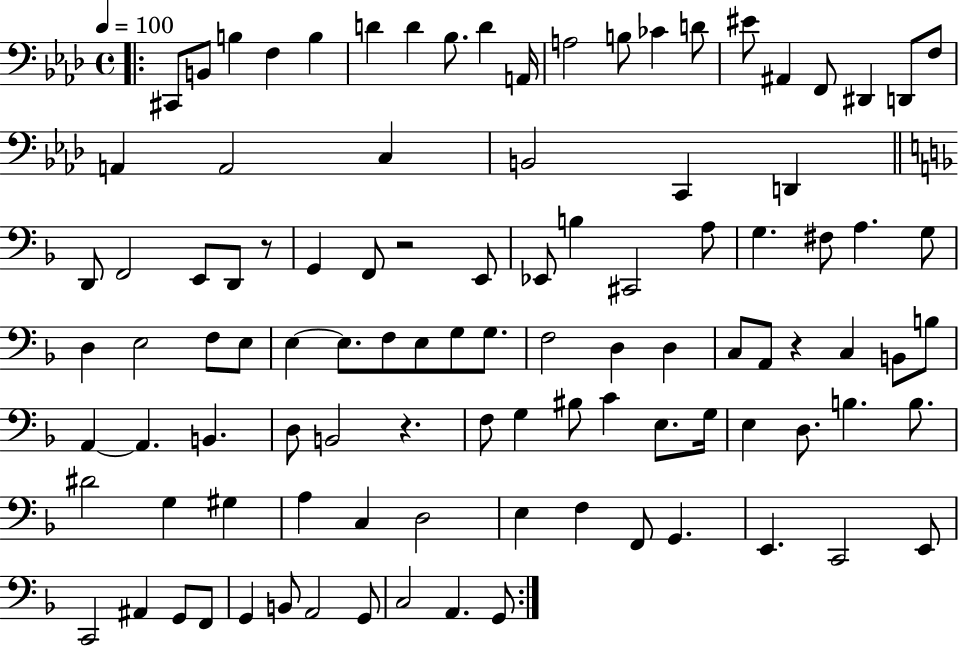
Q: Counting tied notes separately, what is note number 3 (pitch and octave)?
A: B3